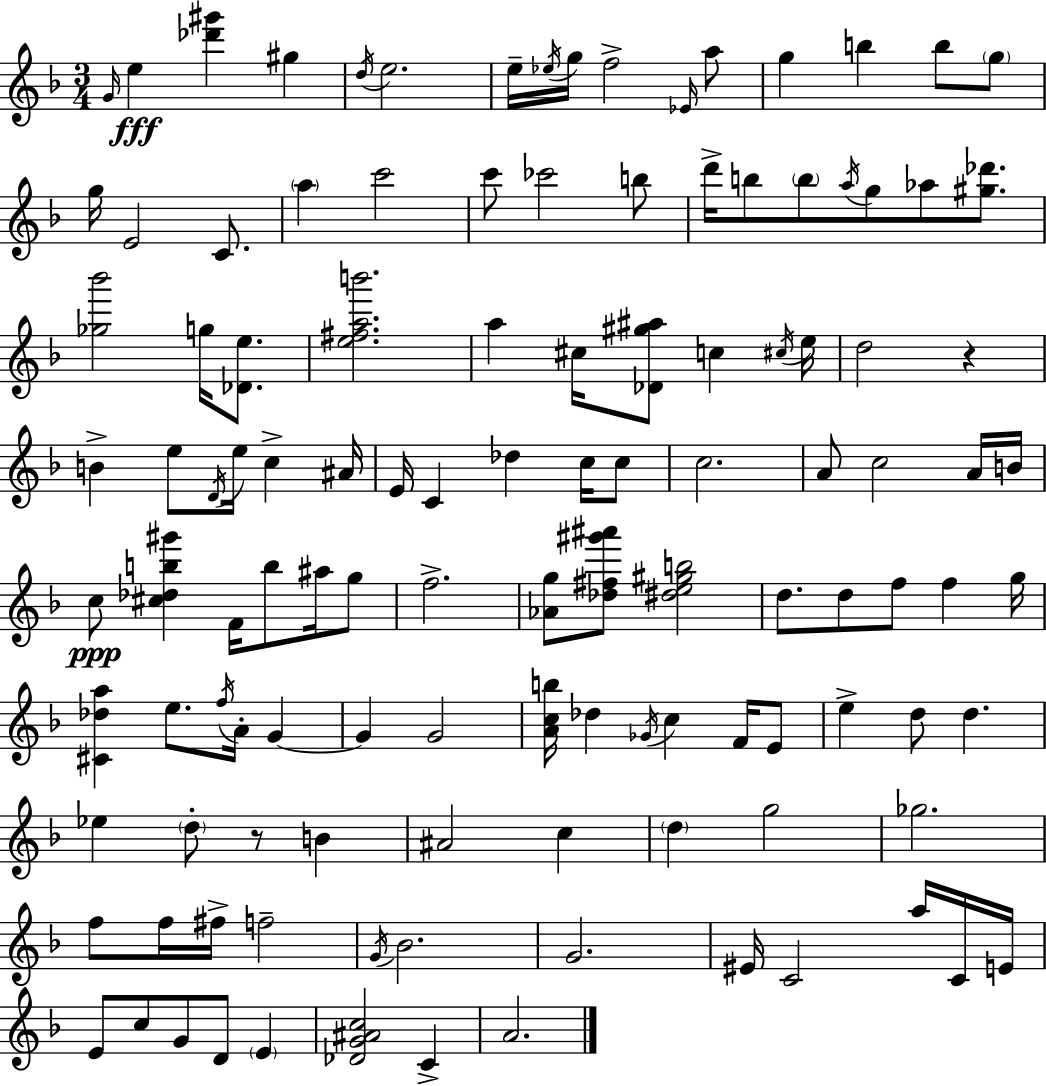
X:1
T:
M:3/4
L:1/8
K:F
{G/2} !fff!e2 [_d'^g']2 ^g2 | {/d/2} e6 | !tenuto!e/2 {/_e/2} g/2 !accent!f4 {_E/2} a | g2 =b2 =b g |
g/2 E4 C3/2 | a2 c'4 | c' _c'4 =b | !accent!d'/2 =b =b {/a/2} g _a [^g_d']3/2 |
[_gb']4 =g/2 [_De]3/2 | [e^fa=b']6 | a2 ^c/2 [_D^g^a] =c2 {/^c/2} e/2 | d4 z2 |
!accent!=B2 e {/D/2} e/2 !accent!c2 ^A/2 | E/2 C2 _d2 c/2 c | c6 | A c4 A/2 =B/2 |
!ppp!c [^c_d=b^g']2 F/2 =b ^a/2 =g | !accent!f6 | [_Ag] [_d^f^g'^a'] [^de^g=b]4 | d3/2 d f f2 g/2 |
[^C_da]2 e3/2 {/f/2} .A/2 G2- | G2 G4 | [Ac=b]/2 _d2 {/_G/2} c2 F/2 E | !accent!e2 d d3 |
_e2 .d z =B2 | ^A4 c2 | d2 g4 | _g6 |
f f/2 !accent!^f/2 !tenuto!=f4 | {/G/2} B6 | G6 | ^E/2 C4 a/2 C/2 =E/2 |
E c G D E2 | [_DG^Ac]4 !accent!C2 | A6 |]